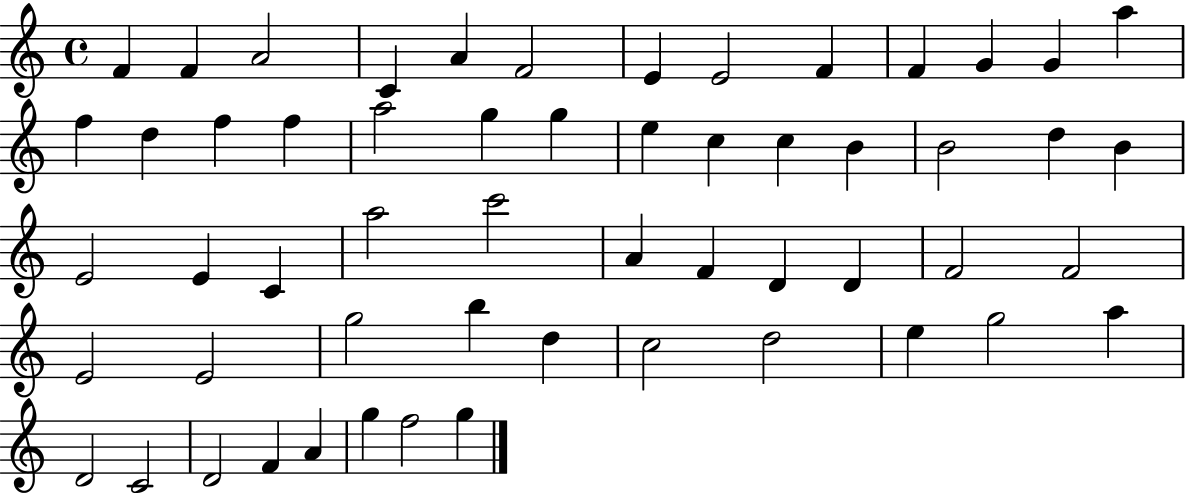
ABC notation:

X:1
T:
M:C
L:1/8
K:C
F2 F2 A4 | C2 A2 F4 | E2 E4 F2 | F2 G2 G2 a2 |
f2 d2 f2 f2 | a4 g2 g2 | e2 c2 c2 B2 | B4 d2 B2 |
E4 E2 C2 | a4 c'4 | A2 F2 D2 D2 | F4 F4 |
E4 E4 | g4 b2 d2 | c4 d4 | e2 g4 a2 |
D4 C4 | D4 F2 A2 | g2 f4 g2 |]